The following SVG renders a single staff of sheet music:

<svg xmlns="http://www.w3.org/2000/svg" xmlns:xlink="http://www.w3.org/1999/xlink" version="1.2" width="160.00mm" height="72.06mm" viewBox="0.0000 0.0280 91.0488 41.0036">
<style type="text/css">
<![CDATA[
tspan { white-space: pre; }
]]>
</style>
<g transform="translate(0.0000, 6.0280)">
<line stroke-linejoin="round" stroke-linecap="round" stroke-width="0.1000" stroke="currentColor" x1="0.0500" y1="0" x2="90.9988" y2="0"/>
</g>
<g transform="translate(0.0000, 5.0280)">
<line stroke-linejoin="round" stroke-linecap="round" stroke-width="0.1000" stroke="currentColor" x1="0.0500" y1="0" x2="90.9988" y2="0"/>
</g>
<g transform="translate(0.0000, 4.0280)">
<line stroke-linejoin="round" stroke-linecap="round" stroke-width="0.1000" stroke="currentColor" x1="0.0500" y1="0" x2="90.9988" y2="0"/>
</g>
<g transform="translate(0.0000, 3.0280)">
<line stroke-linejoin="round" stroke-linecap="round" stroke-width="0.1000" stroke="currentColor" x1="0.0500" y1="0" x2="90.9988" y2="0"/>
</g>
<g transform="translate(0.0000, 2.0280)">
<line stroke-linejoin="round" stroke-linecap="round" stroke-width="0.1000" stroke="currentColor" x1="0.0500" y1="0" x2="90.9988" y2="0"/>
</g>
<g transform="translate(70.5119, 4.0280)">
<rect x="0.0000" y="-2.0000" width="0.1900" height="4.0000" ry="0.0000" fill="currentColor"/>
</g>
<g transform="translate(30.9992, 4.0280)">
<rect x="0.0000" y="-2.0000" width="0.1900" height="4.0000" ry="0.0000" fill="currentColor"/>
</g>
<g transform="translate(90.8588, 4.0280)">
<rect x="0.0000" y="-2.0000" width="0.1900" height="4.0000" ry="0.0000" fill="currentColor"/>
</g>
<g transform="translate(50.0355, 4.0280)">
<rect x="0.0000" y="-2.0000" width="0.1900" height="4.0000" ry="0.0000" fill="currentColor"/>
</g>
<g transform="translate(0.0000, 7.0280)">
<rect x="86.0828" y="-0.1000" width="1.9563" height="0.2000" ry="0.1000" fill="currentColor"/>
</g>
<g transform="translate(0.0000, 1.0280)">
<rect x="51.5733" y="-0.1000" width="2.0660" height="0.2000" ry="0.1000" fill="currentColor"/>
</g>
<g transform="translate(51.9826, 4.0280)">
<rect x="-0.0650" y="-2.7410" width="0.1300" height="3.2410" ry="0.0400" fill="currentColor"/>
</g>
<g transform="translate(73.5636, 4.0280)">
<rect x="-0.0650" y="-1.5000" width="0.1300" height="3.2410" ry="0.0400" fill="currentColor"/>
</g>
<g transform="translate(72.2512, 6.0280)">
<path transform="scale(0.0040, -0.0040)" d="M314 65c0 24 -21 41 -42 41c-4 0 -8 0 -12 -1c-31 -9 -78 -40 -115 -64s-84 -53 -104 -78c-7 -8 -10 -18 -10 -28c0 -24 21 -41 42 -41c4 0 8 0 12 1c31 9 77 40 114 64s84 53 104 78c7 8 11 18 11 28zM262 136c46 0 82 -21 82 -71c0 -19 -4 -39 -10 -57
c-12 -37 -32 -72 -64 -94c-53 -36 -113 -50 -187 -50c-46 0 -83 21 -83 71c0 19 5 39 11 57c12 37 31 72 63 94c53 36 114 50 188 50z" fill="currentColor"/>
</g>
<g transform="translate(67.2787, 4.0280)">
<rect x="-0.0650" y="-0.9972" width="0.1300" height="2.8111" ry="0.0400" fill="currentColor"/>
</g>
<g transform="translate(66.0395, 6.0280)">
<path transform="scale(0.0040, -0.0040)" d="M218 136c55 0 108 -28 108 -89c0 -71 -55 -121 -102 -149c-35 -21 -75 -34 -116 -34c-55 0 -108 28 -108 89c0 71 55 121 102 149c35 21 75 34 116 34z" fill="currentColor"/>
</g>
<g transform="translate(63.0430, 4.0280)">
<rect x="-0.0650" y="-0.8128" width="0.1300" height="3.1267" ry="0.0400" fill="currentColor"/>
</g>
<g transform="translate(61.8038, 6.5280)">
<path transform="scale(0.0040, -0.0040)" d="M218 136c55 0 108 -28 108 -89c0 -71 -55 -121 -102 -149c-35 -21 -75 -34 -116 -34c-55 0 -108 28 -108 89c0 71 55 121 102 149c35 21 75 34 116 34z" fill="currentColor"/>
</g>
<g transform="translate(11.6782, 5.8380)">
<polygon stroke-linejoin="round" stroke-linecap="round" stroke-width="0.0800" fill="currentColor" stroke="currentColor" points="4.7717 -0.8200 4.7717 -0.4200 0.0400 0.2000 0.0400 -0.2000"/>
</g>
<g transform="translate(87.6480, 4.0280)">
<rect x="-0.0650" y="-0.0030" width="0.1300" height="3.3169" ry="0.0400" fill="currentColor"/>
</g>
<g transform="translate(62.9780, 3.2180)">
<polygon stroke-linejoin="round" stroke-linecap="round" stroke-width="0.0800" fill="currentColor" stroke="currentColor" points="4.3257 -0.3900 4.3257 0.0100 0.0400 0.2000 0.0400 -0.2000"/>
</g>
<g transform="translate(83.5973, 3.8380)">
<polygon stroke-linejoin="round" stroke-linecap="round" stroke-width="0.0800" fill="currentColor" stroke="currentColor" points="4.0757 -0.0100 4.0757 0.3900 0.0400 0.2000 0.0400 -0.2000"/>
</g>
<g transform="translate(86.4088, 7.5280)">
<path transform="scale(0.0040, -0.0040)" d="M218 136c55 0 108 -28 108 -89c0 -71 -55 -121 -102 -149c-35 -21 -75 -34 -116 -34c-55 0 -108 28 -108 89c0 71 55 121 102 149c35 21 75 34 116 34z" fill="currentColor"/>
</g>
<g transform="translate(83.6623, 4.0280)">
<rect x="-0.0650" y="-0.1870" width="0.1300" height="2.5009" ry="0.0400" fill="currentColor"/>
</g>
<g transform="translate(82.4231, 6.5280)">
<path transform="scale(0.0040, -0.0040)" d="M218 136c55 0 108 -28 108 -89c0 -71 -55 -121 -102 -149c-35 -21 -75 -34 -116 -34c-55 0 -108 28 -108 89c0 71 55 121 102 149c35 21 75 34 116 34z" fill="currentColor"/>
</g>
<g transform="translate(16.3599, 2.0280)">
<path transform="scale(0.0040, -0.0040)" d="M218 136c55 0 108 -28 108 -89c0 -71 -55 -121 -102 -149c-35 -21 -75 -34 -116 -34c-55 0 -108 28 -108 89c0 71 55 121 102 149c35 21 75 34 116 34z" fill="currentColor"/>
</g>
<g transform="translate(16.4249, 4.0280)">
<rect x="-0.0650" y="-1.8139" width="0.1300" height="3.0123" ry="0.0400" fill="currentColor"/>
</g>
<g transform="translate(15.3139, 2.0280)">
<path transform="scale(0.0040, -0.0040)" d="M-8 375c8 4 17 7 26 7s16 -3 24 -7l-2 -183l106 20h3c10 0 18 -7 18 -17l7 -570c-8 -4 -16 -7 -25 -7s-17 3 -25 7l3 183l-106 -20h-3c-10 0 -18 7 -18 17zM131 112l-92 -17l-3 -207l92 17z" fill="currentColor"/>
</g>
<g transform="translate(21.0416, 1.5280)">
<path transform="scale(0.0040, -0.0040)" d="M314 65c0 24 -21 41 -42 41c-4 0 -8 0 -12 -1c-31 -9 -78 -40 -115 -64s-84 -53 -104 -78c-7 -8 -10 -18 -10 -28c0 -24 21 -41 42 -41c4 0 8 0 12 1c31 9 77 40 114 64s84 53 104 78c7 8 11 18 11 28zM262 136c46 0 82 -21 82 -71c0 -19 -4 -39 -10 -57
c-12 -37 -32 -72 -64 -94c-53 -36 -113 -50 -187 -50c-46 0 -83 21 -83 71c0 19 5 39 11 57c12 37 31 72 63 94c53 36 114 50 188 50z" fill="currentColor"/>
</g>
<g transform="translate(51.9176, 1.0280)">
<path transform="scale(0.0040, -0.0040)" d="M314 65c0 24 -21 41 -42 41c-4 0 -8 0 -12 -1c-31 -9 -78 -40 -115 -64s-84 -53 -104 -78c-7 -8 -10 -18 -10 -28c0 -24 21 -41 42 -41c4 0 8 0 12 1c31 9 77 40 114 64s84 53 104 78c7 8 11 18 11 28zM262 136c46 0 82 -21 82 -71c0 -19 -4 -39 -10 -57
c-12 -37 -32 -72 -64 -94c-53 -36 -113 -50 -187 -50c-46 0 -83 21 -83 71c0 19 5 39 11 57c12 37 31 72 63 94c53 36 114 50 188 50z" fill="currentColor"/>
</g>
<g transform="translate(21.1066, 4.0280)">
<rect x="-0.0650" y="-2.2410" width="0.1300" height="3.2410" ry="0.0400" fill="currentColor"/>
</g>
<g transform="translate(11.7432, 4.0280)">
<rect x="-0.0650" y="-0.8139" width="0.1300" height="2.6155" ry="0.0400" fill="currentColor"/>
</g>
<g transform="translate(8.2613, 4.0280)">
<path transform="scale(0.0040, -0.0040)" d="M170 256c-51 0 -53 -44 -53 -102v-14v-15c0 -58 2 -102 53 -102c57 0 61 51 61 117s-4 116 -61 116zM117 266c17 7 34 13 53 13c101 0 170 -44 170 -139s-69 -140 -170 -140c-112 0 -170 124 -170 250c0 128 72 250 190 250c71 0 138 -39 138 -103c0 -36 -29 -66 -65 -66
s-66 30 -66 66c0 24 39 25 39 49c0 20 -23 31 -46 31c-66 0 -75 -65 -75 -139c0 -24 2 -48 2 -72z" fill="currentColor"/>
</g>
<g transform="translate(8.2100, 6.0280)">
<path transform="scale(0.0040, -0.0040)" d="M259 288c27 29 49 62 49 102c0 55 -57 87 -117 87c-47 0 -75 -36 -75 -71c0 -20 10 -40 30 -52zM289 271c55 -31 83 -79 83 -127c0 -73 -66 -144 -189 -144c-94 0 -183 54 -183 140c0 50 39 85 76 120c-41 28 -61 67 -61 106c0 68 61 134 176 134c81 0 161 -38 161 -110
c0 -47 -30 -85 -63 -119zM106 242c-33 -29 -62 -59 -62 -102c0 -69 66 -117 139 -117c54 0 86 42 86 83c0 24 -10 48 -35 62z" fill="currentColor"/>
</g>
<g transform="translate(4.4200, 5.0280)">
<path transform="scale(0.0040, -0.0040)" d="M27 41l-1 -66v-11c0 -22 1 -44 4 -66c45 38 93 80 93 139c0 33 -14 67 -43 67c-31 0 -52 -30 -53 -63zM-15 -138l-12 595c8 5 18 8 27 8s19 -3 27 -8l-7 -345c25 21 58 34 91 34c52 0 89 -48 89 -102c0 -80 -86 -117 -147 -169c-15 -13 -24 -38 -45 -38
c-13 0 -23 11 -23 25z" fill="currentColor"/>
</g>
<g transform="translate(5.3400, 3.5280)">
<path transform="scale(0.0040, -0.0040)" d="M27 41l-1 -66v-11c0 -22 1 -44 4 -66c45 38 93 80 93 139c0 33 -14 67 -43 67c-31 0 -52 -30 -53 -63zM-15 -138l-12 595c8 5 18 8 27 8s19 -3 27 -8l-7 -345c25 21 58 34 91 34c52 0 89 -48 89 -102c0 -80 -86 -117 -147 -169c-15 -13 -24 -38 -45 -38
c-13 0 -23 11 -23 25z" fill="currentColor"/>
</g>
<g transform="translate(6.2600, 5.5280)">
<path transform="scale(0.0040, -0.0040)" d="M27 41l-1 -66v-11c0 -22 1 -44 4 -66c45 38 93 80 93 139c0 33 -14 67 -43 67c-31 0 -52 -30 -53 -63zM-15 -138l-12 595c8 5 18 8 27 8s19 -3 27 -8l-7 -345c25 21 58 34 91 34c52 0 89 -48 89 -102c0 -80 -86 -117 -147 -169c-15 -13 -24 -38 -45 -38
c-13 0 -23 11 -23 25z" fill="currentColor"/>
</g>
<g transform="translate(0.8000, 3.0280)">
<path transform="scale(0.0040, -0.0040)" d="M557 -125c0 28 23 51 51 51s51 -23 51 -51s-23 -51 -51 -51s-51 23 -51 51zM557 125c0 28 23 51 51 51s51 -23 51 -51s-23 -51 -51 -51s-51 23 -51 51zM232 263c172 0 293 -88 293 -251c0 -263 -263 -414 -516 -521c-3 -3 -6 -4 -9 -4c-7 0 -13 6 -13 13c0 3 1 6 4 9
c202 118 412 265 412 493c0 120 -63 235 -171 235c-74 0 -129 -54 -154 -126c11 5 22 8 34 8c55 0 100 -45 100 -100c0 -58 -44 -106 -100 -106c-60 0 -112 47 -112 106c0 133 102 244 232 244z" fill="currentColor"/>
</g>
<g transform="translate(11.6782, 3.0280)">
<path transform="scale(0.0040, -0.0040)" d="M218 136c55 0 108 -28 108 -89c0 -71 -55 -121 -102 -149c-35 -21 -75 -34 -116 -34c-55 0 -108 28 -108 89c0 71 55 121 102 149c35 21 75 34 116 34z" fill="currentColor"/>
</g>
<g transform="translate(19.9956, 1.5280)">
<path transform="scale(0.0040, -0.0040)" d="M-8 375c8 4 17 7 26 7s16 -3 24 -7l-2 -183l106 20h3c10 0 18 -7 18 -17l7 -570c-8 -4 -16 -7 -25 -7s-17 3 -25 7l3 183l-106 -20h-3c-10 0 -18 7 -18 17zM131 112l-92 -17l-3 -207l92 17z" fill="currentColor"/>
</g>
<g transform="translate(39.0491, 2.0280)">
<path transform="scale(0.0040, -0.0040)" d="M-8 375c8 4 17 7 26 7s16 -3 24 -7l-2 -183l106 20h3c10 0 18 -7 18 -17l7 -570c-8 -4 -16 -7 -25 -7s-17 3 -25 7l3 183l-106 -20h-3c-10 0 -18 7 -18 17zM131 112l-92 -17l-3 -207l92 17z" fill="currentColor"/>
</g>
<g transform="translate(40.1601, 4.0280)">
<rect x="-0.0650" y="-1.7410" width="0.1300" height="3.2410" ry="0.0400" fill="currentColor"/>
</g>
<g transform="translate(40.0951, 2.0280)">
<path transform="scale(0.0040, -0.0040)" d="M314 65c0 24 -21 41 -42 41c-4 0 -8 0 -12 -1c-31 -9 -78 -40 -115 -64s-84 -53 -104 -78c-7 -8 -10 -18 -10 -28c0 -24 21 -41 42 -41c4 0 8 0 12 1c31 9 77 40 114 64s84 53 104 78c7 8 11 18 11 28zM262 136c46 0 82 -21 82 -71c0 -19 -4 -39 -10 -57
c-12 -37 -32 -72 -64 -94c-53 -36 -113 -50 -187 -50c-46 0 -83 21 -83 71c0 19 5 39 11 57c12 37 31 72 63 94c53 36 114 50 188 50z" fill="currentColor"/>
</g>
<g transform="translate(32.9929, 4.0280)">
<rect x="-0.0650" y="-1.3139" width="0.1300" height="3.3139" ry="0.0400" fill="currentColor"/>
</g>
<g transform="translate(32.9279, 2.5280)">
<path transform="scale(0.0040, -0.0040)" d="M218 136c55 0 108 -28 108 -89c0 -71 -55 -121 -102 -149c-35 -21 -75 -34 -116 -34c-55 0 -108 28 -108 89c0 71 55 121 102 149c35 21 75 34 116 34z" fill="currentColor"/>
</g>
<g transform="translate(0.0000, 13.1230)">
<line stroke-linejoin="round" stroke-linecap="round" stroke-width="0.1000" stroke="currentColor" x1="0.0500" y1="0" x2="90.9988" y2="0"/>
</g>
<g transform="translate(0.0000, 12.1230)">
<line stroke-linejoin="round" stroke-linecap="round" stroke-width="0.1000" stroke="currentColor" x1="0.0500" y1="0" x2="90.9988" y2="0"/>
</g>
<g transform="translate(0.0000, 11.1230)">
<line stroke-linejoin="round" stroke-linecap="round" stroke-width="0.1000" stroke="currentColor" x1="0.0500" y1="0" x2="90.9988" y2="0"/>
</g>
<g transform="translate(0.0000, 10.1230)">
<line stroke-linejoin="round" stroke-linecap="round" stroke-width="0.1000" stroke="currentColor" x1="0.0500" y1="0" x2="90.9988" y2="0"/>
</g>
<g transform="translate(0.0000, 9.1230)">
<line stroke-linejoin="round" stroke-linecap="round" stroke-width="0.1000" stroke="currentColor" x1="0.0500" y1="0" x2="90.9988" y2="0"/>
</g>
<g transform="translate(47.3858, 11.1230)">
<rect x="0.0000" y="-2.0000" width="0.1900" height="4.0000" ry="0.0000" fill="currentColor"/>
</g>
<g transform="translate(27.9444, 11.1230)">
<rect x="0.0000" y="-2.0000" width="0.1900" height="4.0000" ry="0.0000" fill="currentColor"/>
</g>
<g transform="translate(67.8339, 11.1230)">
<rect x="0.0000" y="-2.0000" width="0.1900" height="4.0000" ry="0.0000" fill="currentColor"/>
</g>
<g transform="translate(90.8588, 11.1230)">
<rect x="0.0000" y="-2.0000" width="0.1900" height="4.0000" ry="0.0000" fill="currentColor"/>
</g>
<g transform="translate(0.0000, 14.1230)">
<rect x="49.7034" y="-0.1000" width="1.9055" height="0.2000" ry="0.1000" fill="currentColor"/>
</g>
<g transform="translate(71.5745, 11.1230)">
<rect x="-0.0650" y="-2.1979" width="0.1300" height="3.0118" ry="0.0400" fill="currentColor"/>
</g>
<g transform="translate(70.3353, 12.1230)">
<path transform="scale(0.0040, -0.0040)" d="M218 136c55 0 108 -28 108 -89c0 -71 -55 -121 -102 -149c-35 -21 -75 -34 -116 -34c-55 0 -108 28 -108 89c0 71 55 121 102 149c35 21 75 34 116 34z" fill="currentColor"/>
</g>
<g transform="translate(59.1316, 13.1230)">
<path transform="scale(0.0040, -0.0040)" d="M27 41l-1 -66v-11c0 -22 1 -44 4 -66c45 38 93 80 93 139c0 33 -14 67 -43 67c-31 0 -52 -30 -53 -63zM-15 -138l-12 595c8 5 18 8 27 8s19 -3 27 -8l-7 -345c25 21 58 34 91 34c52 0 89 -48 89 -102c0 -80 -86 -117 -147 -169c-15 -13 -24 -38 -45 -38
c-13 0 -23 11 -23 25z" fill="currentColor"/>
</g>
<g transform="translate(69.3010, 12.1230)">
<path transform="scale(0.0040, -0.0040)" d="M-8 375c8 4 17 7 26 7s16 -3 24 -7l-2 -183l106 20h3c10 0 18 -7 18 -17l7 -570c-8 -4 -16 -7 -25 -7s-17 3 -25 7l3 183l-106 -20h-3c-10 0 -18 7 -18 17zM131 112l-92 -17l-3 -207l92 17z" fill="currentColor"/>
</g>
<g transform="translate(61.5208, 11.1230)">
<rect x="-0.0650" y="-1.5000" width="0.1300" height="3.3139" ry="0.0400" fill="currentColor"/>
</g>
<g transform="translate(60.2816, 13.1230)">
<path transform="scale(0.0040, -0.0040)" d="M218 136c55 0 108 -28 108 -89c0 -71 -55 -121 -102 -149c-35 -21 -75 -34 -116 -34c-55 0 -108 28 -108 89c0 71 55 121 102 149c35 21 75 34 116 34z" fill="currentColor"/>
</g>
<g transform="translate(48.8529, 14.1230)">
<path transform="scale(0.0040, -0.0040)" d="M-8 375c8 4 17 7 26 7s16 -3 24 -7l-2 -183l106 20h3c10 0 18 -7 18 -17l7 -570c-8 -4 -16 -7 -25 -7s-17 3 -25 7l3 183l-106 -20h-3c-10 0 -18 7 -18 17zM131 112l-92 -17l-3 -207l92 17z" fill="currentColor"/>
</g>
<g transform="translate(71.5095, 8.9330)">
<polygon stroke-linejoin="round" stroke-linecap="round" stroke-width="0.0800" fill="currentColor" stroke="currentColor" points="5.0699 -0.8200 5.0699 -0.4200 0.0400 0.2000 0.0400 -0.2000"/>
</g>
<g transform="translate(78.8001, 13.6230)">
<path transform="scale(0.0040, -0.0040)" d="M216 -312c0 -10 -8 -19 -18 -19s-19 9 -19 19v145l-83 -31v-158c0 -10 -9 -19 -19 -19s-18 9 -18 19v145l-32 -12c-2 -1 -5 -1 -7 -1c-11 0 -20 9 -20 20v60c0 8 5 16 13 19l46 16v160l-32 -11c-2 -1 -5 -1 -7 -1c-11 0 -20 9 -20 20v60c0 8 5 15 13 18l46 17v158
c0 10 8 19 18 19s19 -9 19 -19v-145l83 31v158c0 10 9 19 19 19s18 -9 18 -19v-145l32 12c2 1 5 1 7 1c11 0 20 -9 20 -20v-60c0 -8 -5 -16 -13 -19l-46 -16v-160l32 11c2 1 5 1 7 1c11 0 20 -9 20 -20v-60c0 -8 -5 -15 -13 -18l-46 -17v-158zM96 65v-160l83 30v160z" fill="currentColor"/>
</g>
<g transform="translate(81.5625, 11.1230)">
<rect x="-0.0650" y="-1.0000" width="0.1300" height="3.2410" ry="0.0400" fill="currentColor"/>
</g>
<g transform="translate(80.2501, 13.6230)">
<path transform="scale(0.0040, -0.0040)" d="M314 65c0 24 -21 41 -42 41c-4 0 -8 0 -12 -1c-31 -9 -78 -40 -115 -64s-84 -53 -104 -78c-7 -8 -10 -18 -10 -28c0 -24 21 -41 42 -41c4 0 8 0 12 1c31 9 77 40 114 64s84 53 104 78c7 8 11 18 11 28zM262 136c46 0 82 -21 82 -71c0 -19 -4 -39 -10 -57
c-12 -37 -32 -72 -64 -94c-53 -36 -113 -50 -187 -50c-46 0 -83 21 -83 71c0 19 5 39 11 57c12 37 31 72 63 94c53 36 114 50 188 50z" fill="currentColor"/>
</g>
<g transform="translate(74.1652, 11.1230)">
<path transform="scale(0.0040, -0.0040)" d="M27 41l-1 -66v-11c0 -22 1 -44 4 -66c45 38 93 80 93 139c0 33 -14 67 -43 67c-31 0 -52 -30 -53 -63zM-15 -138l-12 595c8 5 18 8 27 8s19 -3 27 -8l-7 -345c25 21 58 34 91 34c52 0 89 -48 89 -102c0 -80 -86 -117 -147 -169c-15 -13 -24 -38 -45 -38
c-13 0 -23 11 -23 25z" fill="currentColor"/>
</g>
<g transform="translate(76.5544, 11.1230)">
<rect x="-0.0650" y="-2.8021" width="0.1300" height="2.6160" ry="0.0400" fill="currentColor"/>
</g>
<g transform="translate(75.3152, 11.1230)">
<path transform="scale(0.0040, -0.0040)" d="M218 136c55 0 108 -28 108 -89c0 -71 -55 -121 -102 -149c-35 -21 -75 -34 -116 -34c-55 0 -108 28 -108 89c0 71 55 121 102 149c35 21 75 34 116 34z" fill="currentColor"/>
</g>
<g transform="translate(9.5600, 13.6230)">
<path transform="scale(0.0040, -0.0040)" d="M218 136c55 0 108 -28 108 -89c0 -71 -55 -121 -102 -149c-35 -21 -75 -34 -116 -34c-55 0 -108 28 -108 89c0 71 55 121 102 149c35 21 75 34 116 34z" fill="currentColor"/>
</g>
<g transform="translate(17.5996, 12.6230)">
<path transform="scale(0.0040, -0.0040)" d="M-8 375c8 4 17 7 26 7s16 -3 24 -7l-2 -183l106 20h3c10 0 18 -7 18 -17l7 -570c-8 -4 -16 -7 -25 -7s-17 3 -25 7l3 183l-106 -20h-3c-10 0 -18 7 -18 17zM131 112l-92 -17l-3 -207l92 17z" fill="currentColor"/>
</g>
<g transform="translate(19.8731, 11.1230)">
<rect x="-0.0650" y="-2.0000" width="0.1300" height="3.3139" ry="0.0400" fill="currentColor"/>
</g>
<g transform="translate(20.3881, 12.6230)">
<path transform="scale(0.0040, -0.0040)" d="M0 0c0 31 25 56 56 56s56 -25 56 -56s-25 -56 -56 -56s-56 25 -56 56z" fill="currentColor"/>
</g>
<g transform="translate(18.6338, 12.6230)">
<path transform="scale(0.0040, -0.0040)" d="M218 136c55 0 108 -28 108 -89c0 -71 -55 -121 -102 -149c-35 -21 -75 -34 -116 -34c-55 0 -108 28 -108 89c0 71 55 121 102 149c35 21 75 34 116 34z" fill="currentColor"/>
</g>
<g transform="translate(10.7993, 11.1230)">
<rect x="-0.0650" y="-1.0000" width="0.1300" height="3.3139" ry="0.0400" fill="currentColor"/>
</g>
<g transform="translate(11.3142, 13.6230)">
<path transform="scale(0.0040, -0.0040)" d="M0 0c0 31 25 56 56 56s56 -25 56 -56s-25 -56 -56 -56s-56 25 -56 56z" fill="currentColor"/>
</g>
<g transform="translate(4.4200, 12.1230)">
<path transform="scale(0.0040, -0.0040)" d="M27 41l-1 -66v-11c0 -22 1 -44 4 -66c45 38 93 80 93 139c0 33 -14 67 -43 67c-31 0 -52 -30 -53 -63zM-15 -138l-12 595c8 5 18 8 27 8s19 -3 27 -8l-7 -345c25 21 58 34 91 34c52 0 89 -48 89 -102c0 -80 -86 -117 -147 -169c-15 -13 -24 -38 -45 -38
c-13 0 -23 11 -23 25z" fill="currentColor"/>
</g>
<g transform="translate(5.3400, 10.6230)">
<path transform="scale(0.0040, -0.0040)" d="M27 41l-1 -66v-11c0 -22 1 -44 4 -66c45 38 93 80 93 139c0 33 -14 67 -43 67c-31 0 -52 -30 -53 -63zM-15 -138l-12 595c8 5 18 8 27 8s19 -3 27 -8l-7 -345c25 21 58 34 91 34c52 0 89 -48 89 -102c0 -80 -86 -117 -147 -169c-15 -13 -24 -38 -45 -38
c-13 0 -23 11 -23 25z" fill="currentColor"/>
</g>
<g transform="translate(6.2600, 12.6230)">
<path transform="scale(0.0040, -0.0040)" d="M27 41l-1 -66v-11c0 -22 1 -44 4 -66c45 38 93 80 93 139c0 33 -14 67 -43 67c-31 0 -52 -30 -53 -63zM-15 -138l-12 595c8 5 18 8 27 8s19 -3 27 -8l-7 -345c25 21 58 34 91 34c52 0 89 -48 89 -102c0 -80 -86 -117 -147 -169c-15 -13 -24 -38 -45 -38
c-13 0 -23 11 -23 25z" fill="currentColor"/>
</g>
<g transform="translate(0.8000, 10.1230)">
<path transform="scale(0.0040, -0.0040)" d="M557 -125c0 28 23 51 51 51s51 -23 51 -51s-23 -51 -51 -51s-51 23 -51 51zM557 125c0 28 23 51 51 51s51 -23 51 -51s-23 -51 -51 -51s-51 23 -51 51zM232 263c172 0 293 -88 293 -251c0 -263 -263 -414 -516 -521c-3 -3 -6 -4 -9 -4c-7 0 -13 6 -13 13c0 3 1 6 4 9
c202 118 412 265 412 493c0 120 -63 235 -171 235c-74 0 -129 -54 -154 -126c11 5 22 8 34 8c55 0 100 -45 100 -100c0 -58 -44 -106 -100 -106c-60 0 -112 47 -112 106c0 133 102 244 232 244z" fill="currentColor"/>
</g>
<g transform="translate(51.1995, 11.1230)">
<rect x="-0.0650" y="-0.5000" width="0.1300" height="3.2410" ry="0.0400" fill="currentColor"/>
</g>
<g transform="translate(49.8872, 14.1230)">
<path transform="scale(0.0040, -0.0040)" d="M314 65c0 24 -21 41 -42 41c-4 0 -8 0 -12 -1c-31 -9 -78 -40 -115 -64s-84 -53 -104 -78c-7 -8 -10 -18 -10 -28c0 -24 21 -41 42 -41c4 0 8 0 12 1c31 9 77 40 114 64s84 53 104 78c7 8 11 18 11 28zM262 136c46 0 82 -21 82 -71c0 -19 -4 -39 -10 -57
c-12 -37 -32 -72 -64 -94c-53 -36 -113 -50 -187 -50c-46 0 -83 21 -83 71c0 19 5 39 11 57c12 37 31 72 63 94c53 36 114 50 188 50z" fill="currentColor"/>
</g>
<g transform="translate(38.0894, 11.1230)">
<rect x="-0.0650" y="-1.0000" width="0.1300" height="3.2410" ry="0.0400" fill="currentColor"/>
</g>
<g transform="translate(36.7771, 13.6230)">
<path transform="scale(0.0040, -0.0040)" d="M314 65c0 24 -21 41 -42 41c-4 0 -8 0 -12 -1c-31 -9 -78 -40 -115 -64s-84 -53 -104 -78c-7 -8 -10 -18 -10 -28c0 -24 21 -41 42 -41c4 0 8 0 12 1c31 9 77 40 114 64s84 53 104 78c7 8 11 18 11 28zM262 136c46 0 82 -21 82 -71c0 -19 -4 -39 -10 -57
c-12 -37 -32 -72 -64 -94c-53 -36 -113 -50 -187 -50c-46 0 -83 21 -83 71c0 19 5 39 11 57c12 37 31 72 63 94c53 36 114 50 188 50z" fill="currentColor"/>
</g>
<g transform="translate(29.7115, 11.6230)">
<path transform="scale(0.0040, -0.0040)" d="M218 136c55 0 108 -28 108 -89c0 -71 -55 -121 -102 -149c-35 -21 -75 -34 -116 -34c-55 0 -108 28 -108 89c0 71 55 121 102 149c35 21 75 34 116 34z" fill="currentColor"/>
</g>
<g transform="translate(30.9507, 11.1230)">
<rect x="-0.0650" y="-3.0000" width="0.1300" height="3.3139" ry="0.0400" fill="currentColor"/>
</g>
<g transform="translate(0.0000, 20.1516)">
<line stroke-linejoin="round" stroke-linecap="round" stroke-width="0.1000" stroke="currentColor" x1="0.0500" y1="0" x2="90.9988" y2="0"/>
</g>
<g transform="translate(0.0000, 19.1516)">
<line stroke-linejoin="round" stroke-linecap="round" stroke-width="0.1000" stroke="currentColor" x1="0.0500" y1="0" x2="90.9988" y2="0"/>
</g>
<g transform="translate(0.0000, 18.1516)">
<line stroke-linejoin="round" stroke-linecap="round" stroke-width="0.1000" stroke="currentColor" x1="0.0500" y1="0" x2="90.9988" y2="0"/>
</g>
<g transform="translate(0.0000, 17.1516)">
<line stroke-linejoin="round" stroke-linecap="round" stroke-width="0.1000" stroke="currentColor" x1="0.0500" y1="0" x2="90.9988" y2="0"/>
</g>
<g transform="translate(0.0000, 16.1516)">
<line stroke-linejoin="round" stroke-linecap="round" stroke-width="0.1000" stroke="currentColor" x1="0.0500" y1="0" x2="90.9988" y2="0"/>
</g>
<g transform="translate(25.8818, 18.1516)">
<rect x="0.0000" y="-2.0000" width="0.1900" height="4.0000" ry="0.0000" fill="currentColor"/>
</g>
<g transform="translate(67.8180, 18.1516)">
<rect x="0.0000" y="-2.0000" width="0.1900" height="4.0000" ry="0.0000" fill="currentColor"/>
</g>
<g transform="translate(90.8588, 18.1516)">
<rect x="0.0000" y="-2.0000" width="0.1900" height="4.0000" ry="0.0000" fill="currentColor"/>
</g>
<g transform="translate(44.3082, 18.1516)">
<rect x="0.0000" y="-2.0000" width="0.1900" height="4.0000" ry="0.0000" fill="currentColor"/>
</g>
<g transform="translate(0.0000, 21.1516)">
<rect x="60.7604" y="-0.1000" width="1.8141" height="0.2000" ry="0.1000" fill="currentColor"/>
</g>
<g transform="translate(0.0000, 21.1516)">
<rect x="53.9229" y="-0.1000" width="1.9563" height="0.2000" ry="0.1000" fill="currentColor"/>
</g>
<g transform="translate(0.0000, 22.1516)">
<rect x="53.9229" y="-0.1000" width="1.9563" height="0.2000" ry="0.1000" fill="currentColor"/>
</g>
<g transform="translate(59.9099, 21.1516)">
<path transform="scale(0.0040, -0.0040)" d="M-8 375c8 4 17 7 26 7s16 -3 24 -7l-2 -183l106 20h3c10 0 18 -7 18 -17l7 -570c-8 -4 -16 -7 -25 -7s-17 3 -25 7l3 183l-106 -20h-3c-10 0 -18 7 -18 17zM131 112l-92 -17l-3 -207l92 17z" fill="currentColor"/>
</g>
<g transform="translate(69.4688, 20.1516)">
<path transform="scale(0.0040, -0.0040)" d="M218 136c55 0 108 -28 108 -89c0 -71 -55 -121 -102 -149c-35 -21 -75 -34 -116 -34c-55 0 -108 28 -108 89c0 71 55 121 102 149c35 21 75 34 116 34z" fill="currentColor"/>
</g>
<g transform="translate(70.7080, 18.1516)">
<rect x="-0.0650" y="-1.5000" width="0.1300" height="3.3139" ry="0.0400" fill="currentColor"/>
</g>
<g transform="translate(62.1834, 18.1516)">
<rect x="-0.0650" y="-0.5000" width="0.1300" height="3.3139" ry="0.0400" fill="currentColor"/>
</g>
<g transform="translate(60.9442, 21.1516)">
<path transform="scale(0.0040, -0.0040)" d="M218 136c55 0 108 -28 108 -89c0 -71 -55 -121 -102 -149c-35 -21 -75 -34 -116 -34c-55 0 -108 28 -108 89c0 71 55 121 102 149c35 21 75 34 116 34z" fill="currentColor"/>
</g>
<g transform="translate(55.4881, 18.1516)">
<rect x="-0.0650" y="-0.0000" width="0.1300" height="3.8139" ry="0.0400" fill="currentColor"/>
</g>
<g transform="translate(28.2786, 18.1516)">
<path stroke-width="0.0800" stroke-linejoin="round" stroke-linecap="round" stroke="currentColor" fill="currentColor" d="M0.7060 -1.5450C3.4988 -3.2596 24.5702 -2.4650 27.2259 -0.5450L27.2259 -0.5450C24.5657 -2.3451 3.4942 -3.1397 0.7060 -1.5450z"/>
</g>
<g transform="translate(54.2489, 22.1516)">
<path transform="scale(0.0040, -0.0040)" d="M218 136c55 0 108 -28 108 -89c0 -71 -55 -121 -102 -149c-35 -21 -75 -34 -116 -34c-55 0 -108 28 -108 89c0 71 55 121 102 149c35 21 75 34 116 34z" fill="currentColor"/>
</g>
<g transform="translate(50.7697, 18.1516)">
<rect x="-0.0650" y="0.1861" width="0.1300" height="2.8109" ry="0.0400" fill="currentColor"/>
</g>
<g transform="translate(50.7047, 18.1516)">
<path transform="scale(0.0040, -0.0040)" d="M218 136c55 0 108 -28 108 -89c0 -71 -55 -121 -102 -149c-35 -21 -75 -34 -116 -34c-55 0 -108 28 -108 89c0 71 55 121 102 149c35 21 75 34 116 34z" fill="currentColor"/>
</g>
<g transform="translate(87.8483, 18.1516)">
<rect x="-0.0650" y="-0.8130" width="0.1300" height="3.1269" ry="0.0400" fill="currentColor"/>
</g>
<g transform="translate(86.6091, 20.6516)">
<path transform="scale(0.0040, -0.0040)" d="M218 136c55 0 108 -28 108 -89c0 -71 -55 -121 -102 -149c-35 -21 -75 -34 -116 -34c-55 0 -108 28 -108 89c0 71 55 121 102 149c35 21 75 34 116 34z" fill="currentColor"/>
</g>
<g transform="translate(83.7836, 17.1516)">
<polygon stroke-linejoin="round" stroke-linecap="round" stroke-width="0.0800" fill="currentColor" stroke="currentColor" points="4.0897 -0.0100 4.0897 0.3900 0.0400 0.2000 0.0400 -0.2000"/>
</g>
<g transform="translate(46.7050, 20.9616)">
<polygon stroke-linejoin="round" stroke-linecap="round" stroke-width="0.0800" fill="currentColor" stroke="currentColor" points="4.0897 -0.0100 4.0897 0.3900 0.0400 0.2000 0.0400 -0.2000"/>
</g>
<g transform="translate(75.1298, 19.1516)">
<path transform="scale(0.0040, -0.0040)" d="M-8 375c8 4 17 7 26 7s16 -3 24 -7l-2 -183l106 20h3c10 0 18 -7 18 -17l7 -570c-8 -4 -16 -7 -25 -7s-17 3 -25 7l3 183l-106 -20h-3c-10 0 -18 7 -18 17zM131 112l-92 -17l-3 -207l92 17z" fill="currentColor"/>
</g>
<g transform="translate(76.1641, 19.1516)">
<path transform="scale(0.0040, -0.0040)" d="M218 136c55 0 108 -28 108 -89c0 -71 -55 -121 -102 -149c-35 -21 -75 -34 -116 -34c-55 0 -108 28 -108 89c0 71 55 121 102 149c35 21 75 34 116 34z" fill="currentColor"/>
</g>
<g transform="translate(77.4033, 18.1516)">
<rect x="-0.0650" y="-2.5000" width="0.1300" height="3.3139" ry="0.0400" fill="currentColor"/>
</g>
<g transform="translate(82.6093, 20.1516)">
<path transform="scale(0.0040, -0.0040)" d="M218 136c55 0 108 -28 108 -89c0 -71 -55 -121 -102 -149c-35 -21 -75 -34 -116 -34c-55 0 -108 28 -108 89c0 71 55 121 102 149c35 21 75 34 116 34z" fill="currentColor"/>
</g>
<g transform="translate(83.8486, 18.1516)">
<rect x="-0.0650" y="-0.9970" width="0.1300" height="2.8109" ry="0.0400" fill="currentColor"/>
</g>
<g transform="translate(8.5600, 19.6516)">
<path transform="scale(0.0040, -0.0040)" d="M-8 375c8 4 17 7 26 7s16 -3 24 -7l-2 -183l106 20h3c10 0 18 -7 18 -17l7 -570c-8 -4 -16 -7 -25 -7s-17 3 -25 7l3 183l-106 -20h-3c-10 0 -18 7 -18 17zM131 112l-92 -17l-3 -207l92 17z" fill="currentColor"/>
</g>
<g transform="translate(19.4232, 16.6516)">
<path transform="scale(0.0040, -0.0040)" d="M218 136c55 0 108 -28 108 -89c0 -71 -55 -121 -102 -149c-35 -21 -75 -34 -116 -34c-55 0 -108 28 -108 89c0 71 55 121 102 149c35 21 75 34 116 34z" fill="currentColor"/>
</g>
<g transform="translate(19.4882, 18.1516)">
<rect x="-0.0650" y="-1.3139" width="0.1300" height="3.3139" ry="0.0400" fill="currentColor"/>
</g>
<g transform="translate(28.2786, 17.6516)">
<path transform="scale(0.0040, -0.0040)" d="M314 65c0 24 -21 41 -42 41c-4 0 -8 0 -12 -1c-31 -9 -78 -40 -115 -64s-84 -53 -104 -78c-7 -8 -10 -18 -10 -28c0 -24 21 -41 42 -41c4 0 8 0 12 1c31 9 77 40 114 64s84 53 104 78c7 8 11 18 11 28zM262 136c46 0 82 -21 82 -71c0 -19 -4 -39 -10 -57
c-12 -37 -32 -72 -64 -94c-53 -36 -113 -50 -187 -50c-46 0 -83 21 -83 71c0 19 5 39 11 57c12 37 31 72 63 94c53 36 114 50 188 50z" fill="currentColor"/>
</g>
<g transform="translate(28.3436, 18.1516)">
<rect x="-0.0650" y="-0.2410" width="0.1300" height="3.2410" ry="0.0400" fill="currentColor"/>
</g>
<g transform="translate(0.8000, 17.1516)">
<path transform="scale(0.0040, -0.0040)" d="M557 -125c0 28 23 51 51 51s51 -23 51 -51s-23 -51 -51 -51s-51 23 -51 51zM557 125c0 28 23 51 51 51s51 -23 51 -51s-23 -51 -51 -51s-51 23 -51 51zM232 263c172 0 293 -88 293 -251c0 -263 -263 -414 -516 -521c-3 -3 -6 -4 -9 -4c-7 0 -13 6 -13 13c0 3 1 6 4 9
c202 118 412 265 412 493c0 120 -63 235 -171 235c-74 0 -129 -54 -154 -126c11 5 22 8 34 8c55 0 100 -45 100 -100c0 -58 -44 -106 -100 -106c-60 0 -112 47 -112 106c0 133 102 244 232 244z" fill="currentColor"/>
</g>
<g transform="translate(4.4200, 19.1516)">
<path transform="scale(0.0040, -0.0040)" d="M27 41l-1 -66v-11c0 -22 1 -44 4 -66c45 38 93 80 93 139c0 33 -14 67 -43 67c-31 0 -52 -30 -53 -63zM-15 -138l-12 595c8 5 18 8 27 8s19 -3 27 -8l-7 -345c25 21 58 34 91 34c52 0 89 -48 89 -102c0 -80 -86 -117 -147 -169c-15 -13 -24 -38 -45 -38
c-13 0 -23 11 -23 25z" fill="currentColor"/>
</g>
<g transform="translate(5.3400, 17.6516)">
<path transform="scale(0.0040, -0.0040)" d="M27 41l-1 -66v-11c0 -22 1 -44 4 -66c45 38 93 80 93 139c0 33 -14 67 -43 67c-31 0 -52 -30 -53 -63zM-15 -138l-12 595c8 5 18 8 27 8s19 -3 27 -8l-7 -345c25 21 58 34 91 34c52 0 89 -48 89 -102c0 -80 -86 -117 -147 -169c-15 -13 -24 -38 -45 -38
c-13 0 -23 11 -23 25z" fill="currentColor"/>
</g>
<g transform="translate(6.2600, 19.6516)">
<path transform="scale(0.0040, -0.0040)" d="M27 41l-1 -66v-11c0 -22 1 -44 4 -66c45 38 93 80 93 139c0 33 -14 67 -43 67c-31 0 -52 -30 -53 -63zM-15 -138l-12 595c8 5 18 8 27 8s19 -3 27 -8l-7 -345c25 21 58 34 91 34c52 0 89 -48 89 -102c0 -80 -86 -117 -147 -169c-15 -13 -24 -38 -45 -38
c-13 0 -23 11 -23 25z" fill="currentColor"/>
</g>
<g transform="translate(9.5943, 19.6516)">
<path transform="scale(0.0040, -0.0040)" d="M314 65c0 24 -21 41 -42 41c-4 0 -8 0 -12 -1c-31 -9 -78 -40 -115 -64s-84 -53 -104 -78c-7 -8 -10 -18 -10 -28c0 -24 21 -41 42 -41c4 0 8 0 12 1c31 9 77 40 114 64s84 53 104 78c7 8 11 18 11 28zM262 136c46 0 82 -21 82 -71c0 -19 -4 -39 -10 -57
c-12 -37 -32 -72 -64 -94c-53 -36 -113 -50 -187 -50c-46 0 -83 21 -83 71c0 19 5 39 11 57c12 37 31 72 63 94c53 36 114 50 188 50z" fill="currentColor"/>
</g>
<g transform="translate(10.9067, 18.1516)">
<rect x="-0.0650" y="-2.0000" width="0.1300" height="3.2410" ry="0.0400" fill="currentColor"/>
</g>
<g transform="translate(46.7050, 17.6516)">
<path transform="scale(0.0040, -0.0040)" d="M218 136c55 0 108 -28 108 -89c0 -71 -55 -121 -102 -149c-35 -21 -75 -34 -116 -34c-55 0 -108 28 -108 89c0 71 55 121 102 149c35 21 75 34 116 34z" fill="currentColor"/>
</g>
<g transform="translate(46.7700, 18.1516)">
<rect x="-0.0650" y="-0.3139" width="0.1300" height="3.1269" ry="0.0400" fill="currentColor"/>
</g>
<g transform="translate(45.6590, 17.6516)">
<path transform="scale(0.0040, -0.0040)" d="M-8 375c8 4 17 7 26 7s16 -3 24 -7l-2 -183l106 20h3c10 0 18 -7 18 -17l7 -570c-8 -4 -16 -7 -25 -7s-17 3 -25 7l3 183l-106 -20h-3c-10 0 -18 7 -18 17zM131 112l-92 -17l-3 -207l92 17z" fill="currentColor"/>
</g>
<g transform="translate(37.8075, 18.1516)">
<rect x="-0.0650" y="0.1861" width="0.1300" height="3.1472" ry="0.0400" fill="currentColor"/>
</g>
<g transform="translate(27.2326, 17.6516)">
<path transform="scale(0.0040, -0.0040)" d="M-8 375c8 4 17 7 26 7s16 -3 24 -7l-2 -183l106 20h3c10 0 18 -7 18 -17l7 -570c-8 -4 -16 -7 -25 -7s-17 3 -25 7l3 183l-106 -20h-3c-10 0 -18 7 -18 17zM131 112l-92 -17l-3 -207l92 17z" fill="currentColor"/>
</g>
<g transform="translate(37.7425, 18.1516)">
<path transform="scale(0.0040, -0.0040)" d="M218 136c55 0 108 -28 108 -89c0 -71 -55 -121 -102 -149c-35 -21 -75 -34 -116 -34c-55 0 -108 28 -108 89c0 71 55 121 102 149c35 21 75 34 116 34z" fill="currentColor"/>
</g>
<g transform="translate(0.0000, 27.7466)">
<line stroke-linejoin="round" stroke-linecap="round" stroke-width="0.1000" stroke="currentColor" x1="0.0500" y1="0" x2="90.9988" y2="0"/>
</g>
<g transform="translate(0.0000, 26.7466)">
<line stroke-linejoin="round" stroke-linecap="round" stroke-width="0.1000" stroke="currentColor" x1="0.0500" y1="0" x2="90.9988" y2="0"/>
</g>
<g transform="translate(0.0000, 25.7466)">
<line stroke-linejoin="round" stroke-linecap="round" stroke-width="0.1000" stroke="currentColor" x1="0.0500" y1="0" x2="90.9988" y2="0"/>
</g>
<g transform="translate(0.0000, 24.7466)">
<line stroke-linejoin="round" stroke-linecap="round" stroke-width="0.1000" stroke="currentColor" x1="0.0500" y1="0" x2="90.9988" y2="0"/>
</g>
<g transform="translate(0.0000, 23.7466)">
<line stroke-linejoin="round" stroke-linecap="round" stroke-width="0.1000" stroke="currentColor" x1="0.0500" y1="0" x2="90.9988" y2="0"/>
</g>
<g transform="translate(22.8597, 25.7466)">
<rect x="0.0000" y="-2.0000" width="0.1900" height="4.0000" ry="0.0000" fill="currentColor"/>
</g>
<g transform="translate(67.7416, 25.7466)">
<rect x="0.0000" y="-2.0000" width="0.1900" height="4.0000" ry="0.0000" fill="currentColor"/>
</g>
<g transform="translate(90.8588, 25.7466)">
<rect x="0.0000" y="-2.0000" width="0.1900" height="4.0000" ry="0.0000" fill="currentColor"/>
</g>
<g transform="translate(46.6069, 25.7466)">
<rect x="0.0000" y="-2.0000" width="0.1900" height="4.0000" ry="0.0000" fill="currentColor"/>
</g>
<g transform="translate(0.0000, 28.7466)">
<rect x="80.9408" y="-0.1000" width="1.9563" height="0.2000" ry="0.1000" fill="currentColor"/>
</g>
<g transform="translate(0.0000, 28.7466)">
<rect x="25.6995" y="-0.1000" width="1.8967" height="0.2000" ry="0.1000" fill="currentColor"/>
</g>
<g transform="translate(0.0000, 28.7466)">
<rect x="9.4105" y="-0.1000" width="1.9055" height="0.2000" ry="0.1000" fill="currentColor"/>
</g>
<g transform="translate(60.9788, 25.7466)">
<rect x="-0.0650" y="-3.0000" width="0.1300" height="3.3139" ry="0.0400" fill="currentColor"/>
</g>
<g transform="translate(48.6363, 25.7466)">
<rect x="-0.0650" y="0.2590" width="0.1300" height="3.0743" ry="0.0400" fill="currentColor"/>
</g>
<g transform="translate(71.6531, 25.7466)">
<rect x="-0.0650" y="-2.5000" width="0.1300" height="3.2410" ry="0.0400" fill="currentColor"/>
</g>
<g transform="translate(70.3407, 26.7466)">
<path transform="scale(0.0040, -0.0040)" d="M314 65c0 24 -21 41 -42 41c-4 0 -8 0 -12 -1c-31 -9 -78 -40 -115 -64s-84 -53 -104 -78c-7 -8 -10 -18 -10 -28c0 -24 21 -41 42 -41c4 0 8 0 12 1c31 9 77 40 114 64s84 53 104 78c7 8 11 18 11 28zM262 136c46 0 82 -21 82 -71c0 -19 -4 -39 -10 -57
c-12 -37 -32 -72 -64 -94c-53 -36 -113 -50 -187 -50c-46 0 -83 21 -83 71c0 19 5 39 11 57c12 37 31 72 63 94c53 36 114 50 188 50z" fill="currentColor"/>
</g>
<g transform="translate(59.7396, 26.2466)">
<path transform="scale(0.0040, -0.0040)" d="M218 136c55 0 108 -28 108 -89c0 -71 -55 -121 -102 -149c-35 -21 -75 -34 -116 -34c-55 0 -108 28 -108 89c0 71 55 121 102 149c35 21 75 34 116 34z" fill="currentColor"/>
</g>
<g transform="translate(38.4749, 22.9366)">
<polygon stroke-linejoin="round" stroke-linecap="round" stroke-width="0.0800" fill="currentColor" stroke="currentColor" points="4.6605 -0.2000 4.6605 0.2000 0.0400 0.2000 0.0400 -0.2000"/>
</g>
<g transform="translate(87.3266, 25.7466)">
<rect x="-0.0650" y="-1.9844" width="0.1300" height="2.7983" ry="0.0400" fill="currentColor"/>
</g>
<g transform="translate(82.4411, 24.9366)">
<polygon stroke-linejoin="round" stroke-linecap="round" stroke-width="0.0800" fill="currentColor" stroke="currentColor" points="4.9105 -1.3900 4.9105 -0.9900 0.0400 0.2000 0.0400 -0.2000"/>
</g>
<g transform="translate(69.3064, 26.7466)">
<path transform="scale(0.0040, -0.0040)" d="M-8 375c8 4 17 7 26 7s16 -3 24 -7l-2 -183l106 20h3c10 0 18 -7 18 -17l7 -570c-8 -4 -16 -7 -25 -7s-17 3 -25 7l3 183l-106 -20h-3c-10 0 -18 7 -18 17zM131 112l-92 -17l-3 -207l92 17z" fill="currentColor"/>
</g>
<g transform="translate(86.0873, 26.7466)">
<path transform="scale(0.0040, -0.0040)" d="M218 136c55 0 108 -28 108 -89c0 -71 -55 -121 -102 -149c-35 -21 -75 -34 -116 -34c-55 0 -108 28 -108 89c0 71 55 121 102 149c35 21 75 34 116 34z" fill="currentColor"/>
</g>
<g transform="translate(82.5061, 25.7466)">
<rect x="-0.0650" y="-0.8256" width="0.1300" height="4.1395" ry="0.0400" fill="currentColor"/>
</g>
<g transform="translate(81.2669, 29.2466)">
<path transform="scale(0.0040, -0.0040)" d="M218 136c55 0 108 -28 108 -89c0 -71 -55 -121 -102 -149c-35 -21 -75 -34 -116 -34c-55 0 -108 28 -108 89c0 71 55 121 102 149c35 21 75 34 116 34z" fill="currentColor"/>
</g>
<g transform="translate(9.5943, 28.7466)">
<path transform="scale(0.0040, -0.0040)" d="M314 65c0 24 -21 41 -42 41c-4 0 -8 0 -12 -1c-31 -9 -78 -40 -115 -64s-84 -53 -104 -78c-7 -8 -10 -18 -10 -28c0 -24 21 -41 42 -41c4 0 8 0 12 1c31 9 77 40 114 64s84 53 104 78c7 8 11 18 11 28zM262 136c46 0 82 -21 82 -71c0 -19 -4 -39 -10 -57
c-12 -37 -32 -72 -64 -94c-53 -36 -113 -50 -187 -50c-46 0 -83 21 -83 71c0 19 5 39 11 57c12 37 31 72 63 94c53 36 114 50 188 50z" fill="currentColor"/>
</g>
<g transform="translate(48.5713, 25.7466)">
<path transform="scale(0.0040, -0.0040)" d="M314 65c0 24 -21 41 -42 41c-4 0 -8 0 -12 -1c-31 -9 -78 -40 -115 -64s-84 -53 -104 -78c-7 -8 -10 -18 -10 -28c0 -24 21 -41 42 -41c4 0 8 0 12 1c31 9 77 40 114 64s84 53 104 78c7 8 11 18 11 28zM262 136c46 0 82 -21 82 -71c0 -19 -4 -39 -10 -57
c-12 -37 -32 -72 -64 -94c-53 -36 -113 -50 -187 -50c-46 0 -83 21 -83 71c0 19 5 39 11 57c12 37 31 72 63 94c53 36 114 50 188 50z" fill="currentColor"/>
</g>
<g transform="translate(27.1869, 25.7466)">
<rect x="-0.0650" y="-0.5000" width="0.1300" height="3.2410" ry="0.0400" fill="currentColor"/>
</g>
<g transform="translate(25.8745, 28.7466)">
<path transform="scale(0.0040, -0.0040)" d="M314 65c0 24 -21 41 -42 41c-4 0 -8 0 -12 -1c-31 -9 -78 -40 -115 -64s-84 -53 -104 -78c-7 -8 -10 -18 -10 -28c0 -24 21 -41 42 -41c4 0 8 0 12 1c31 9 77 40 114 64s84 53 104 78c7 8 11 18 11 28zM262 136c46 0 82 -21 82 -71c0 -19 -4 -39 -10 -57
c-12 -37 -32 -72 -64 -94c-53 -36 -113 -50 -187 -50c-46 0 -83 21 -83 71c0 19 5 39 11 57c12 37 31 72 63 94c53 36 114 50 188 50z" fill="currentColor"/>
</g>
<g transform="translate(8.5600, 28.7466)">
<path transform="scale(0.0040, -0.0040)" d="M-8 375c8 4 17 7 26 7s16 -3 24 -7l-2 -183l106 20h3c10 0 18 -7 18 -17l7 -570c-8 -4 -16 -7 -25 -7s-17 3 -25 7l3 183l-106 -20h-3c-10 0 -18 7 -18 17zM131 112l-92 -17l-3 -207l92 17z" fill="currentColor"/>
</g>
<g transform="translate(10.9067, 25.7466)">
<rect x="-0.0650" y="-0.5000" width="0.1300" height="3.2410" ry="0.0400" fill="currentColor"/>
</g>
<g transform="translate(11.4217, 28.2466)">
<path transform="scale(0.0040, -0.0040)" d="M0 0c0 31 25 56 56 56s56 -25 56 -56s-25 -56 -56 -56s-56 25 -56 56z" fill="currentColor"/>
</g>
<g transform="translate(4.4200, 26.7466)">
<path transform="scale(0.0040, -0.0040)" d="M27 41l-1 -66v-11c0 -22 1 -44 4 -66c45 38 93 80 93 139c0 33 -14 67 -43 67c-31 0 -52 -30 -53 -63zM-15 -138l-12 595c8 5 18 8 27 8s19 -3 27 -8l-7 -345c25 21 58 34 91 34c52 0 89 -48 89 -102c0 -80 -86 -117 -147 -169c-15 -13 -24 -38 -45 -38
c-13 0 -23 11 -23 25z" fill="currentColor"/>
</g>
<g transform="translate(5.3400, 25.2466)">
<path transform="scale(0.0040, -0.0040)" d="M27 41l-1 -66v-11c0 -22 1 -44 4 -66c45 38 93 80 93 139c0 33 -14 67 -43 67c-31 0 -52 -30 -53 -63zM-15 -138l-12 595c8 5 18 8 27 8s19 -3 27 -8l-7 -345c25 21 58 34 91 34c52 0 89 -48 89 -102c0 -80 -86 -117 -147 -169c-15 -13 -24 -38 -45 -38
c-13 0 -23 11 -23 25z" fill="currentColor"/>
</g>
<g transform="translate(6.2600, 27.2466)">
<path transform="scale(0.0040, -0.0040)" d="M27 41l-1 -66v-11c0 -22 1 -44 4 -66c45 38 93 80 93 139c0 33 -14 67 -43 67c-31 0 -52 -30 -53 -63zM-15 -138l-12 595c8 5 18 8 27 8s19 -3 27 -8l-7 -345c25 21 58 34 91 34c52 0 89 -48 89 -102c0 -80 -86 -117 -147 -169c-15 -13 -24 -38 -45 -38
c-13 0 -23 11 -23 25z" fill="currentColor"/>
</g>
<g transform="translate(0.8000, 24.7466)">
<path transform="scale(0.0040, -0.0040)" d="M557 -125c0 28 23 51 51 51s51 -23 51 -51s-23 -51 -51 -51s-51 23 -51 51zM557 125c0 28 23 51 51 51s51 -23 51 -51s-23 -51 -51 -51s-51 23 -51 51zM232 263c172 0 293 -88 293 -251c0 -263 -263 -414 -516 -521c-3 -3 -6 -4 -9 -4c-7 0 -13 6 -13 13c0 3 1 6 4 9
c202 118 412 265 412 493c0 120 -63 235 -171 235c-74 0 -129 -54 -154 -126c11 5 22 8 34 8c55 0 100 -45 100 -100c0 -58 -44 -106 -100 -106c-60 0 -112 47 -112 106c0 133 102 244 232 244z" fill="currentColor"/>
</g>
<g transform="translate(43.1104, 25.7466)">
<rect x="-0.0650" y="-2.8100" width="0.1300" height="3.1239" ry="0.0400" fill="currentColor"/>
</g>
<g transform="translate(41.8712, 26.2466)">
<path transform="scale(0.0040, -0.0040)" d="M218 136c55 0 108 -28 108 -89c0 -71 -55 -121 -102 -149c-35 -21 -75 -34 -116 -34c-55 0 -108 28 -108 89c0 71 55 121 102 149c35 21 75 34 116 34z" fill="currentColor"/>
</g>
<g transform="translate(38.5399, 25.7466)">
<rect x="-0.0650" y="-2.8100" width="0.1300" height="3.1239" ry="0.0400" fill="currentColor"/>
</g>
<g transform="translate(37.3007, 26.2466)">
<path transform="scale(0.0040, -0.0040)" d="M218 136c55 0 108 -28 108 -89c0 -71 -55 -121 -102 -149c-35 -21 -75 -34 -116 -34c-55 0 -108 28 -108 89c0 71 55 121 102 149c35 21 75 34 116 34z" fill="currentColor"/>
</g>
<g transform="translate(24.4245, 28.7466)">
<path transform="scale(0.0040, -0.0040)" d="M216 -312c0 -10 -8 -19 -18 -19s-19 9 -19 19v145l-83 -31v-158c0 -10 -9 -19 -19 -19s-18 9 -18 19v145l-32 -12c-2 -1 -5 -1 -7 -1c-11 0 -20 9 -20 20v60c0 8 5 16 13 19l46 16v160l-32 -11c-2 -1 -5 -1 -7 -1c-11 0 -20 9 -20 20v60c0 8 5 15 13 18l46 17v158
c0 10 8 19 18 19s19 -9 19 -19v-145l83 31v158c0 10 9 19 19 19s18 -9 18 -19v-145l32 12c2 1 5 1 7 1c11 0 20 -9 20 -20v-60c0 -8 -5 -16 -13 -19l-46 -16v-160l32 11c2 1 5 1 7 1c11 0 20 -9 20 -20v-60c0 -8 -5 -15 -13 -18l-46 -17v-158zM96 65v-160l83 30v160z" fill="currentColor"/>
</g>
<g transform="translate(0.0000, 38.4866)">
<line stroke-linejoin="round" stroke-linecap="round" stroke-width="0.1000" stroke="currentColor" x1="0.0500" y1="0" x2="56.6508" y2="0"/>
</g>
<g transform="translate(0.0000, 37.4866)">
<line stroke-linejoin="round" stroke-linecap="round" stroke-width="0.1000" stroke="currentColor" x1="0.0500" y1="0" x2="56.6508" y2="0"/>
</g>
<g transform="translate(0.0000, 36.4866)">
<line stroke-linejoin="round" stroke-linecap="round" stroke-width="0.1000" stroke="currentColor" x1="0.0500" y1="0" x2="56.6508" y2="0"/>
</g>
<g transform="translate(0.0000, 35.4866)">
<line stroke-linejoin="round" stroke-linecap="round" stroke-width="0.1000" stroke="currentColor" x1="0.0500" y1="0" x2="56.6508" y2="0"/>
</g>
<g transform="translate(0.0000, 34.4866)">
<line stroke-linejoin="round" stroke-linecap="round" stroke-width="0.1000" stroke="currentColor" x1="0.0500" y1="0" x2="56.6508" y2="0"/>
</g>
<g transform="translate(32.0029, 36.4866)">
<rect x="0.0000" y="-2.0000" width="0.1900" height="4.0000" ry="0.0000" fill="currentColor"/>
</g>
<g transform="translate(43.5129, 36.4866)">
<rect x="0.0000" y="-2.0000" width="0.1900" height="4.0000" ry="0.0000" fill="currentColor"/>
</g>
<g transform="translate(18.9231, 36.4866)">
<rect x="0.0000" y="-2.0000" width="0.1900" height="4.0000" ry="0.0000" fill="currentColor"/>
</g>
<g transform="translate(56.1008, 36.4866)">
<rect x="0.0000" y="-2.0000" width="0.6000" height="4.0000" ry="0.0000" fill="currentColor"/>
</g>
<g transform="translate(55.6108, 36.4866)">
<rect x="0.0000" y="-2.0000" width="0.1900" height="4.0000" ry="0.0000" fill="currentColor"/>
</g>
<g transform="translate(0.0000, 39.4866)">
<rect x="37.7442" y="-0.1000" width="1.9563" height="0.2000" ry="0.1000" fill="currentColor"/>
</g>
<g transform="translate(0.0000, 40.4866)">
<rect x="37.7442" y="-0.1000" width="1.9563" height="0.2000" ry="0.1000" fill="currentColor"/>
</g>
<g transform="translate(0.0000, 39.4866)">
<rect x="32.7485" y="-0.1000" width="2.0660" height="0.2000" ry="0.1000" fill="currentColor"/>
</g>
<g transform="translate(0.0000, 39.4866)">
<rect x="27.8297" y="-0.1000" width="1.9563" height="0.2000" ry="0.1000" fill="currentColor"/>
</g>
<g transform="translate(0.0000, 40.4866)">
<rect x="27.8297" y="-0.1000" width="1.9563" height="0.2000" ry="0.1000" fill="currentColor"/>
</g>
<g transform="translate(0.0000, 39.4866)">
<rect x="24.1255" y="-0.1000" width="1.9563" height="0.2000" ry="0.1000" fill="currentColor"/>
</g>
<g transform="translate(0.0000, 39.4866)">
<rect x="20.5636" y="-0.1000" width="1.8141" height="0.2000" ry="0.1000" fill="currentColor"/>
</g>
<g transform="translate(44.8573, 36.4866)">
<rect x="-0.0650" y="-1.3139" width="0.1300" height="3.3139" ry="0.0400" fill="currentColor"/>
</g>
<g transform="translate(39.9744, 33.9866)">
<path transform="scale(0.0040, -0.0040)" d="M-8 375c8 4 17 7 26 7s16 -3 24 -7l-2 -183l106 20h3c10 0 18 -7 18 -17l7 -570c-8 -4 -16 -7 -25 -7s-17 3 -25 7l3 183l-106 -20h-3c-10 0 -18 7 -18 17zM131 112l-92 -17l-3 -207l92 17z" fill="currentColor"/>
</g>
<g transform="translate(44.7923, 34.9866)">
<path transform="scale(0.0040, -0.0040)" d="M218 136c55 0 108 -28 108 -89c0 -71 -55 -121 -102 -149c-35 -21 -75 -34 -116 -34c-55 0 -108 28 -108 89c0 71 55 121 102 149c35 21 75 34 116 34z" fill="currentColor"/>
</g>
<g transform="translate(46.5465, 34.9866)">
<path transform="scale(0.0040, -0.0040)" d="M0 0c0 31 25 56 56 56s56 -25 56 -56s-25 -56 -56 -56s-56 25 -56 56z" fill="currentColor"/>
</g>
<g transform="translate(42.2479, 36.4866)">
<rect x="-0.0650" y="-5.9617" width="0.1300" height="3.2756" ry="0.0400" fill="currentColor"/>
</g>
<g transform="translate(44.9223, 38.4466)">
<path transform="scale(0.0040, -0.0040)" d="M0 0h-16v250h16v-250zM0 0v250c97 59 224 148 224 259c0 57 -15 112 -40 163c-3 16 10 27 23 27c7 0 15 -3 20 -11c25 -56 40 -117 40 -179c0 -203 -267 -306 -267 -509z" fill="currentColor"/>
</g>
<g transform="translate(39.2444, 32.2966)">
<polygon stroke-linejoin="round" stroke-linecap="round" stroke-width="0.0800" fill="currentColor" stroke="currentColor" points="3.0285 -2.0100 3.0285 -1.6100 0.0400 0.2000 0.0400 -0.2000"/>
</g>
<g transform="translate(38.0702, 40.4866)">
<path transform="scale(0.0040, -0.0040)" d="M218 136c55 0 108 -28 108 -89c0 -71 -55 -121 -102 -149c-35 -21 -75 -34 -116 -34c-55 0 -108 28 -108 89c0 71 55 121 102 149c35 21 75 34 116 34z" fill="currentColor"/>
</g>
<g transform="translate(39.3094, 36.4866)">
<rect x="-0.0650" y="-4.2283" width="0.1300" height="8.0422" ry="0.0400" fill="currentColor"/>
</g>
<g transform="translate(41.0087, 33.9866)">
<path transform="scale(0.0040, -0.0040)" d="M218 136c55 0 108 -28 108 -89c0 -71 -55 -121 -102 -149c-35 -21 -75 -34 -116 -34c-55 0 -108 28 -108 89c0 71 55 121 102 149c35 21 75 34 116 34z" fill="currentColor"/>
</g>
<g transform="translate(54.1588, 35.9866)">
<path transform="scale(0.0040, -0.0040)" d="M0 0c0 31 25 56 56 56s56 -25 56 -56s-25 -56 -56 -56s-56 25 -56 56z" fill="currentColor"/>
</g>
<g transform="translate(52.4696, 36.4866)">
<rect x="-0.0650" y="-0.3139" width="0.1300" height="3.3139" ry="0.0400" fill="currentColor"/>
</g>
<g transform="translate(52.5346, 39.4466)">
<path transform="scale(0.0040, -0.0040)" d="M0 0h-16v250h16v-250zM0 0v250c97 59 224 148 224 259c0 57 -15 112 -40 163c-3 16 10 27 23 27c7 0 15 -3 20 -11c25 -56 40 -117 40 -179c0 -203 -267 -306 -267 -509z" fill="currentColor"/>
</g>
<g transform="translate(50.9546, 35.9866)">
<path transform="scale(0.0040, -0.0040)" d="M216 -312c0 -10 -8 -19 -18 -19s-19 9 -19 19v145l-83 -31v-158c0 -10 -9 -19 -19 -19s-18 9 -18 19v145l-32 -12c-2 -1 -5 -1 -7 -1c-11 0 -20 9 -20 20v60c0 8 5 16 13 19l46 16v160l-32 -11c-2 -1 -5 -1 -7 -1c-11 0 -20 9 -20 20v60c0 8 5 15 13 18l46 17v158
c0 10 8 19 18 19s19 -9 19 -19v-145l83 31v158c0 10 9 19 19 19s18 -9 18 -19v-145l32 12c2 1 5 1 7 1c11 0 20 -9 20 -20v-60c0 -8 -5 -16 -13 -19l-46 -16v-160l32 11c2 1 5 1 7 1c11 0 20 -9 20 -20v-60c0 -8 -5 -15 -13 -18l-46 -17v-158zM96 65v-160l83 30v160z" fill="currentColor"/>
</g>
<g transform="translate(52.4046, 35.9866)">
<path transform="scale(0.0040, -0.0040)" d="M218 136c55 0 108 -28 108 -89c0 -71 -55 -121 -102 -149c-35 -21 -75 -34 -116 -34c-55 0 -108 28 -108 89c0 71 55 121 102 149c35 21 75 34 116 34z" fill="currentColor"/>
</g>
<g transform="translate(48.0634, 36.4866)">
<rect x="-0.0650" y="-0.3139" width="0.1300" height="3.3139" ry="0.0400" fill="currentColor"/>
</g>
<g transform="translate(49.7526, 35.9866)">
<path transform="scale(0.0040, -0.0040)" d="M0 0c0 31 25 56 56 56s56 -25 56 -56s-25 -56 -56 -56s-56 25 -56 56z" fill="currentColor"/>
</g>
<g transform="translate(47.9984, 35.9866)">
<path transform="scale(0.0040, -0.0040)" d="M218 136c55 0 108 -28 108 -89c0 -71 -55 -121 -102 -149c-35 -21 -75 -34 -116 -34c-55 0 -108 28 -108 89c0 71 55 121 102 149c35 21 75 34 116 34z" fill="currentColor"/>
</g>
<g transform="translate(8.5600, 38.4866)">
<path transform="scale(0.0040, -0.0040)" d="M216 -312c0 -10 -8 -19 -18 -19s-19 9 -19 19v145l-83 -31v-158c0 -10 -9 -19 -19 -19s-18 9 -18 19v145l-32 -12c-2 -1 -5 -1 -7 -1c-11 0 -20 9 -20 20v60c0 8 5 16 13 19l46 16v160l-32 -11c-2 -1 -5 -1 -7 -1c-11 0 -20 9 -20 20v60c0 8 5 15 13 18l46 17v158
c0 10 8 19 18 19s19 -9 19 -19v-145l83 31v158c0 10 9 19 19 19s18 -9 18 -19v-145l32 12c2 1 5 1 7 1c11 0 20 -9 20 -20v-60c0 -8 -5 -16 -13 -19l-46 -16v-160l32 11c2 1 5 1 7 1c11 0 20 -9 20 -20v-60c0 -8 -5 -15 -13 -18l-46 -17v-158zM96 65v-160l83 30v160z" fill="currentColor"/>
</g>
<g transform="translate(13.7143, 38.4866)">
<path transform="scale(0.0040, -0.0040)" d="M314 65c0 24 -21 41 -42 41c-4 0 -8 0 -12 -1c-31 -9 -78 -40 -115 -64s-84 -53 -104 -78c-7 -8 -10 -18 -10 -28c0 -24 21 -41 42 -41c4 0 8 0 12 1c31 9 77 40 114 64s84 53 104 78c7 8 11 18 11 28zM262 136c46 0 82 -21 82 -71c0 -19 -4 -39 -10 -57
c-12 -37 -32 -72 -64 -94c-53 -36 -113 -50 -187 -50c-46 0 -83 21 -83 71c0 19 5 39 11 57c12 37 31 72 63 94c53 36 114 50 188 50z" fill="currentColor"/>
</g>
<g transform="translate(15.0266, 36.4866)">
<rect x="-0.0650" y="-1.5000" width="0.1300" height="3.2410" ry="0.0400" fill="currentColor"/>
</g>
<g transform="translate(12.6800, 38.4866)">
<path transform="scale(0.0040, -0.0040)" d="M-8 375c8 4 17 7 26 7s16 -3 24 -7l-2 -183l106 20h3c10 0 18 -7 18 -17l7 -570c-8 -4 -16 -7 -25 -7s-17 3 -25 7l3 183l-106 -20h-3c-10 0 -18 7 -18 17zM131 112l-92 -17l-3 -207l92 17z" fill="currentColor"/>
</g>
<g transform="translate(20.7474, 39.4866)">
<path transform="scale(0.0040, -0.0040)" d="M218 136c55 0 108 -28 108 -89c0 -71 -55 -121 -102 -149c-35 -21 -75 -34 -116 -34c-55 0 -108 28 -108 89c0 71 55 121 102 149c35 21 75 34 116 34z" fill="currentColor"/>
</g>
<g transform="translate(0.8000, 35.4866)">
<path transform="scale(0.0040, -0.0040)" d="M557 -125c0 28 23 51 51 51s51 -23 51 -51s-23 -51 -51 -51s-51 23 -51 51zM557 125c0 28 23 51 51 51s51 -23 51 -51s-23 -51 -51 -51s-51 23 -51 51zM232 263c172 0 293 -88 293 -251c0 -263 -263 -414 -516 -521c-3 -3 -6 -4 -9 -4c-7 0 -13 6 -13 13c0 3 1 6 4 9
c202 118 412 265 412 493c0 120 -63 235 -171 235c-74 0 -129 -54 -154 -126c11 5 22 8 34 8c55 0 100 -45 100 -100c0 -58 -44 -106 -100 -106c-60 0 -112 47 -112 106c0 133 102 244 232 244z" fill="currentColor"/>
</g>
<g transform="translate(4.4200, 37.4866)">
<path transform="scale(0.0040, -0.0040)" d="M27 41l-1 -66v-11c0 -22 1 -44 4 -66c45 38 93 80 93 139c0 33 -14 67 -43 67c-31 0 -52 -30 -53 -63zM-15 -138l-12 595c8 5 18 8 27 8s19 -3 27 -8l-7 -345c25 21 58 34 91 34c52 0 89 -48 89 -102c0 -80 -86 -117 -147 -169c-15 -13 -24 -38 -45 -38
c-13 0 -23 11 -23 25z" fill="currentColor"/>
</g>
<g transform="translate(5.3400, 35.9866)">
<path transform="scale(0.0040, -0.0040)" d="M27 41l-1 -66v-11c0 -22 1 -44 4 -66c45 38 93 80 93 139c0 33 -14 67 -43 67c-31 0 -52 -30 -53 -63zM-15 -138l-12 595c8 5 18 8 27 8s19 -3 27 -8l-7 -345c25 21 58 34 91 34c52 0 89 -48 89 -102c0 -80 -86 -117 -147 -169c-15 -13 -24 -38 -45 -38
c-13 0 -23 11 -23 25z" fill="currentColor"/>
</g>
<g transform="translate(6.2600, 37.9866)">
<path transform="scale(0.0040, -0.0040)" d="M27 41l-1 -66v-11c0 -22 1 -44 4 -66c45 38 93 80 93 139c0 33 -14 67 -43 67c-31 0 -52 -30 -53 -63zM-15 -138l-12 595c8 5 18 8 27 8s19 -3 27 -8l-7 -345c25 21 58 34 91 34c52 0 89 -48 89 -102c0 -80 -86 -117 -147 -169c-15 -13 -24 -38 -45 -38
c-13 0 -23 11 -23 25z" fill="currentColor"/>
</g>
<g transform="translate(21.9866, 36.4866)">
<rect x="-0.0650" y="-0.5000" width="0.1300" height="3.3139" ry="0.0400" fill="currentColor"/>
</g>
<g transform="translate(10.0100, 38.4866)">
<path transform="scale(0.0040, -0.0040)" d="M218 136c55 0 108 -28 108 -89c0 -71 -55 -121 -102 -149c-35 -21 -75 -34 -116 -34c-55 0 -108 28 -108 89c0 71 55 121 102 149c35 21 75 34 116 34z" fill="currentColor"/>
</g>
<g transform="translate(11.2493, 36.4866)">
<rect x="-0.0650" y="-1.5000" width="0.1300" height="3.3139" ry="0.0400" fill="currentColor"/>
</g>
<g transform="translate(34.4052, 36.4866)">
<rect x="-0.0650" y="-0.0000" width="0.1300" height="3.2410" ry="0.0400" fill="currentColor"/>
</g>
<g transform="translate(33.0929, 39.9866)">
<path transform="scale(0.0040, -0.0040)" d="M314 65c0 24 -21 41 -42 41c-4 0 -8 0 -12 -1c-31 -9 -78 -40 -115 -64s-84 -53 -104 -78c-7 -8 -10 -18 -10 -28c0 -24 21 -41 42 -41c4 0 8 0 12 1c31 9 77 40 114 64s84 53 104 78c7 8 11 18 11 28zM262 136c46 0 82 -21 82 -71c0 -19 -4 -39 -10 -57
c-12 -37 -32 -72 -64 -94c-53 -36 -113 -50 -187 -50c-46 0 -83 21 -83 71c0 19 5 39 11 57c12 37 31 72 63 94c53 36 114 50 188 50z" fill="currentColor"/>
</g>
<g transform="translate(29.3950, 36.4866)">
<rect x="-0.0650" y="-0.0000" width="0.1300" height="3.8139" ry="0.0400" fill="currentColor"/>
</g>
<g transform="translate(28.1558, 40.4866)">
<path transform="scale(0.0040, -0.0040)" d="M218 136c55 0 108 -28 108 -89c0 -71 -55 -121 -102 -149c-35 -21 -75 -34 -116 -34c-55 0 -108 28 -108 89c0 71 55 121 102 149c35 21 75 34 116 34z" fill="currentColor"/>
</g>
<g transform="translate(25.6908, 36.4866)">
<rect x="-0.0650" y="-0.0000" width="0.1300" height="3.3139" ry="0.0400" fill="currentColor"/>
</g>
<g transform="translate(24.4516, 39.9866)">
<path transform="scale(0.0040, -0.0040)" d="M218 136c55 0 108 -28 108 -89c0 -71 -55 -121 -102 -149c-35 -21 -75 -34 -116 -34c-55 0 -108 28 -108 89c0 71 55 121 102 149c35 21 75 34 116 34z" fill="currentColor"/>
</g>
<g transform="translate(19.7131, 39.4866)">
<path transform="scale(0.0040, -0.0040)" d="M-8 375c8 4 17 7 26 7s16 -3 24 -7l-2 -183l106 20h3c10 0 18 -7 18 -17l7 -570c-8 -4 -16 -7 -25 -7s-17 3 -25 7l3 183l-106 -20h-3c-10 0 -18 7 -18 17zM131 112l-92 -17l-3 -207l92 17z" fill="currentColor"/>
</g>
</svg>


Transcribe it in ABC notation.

X:1
T:
M:6/8
L:1/8
K:Eb clef=bass
F, =A, =B,4 | G,2 =A,4 | C4 F,, G,, | G,,4 F,, D,, |
F,,3 =A,,3 | C,2 F,,4 | =E,,4 _G,,2 | =B,, _D, ^F,,4 |
=A,,4 G,2 | (=E,4 D,2 | =E, D, C,,2) =E,,2 | G,,2 =B,,2 G,, F,, |
=E,,6 | ^E,,4 C, C, | D,4 C,2 | =B,,4 D,, =B,, |
^G,,2 =G,,4 | =E,,2 D,,2 C,,2 | D,,4 C,, =B, | G,3/2 E,3 ^E,3/2 |]